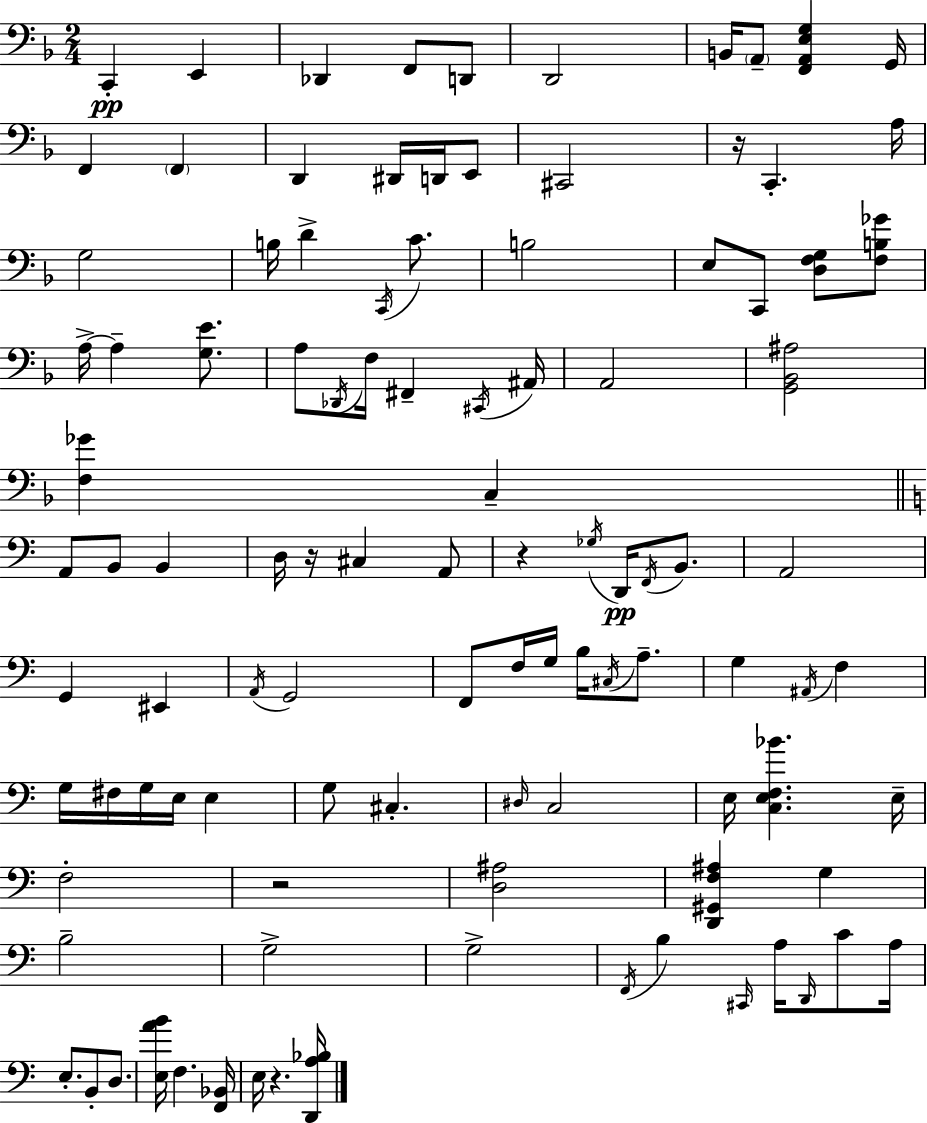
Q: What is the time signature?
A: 2/4